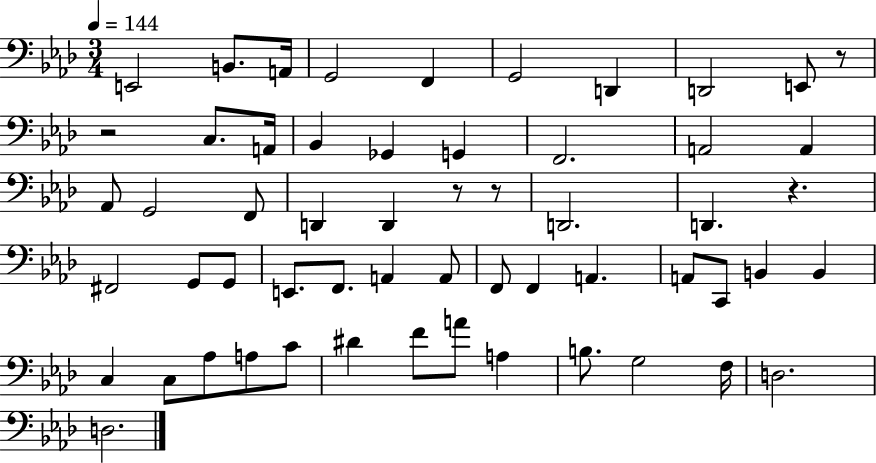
X:1
T:
M:3/4
L:1/8
Q:1/4=144
K:Ab clef=bass
=E,,4 =B,,3/2 =A,,/2 | G,,4 F,,2 | G,,4 =D,,2 | =D,,4 =E,, z |
z4 C,3/2 =A,,/2 | B,,2 _G,,2 =G,,2 | F,,6 | =A,,4 =A,,2 |
A,, G,,4 F,, | =D,,2 =D,,2 z z | =D,,6 | =D,,3 z3 |
^F,,4 G,, G,, | =E,,3/2 F,,3/2 =A,,2 =A,, | F,, F,,2 =A,,3 | =A,, C,, =B,,2 =B,,2 |
C,2 C, A, =A, C | ^D2 F =A =A,2 | =B,3/2 G,4 F,/2 | =D,6 |
=D,6 |]